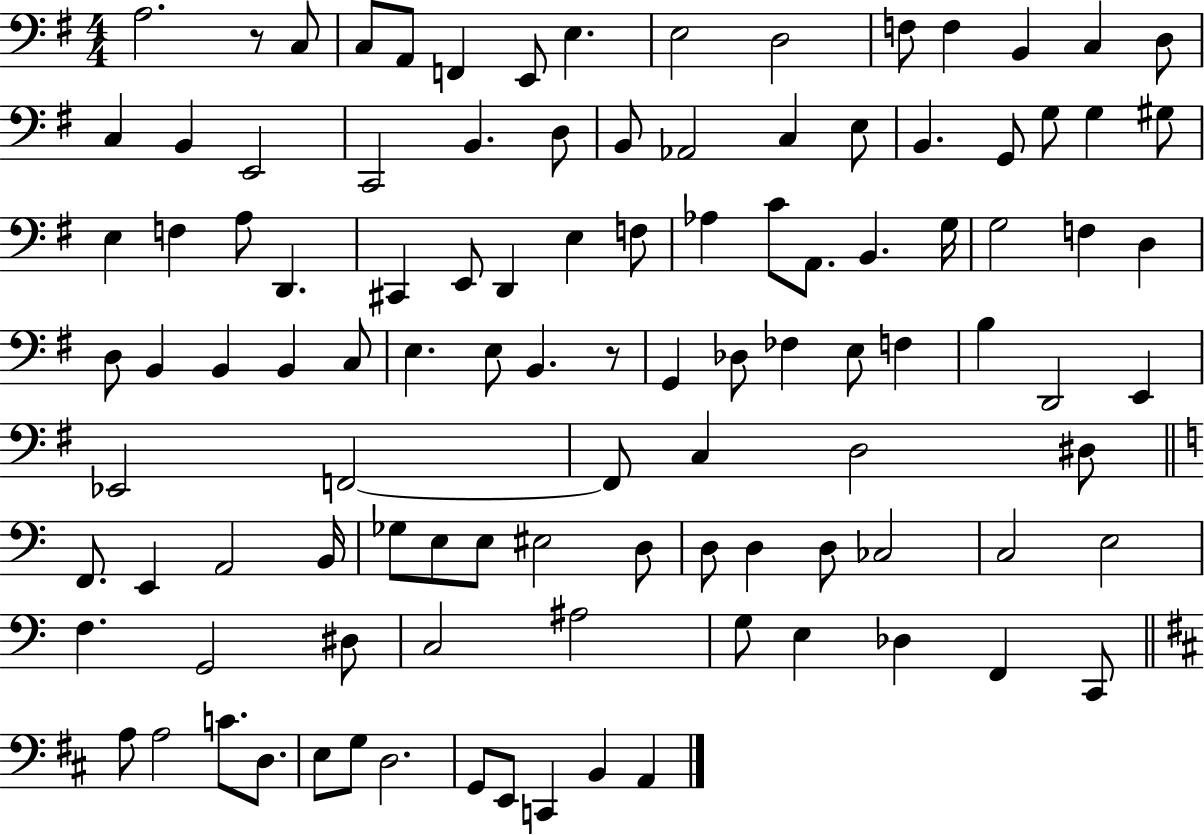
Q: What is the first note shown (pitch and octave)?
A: A3